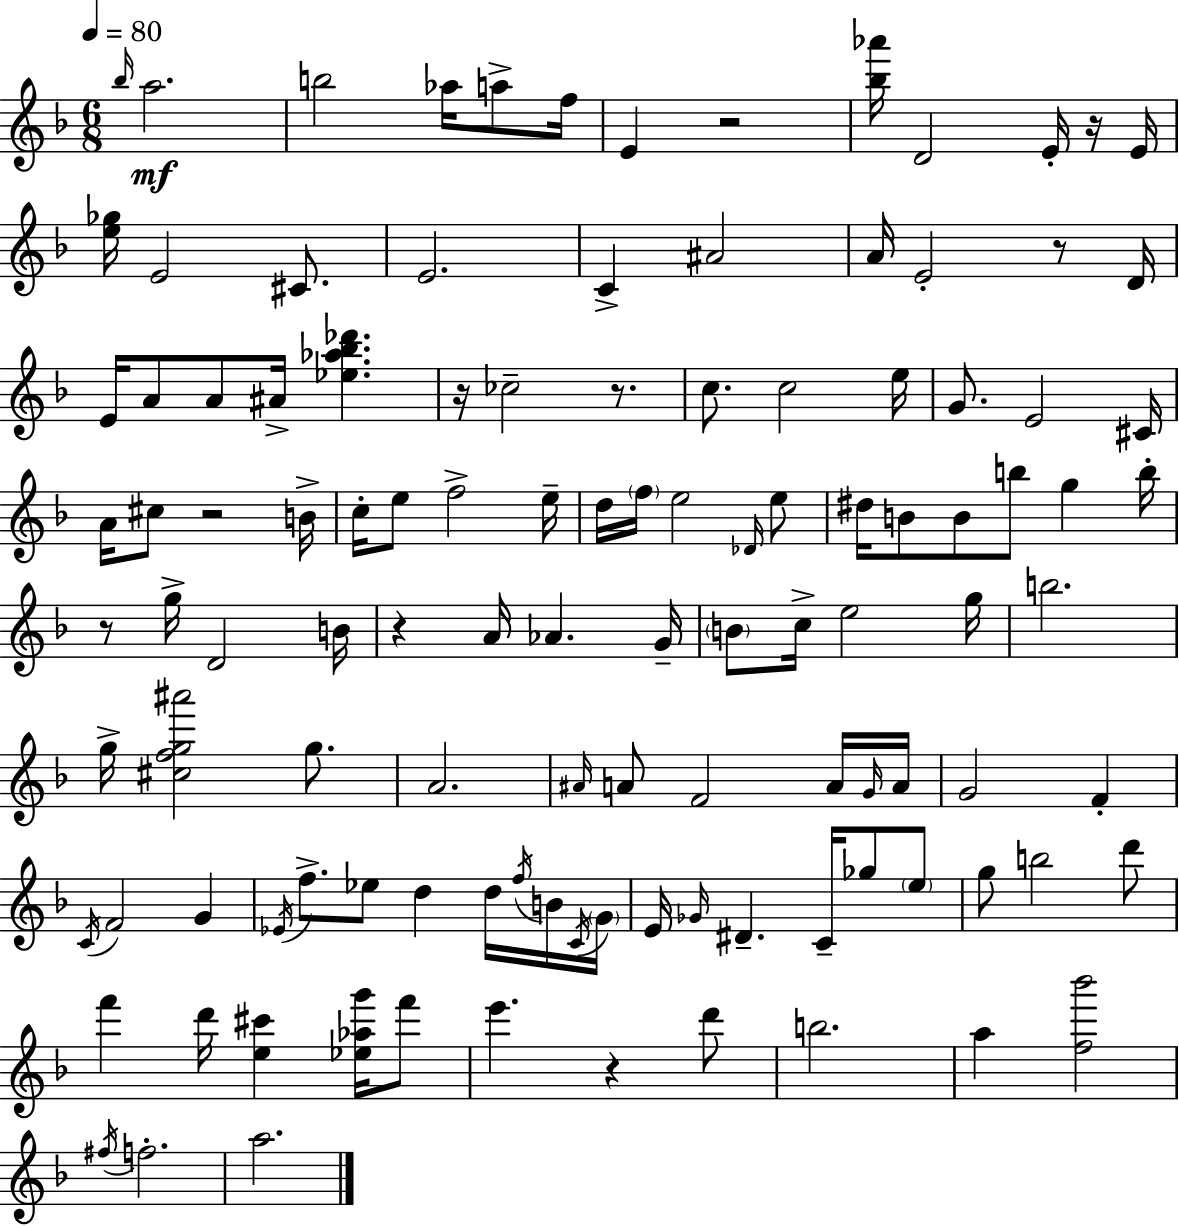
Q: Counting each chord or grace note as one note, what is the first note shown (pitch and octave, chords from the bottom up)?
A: Bb5